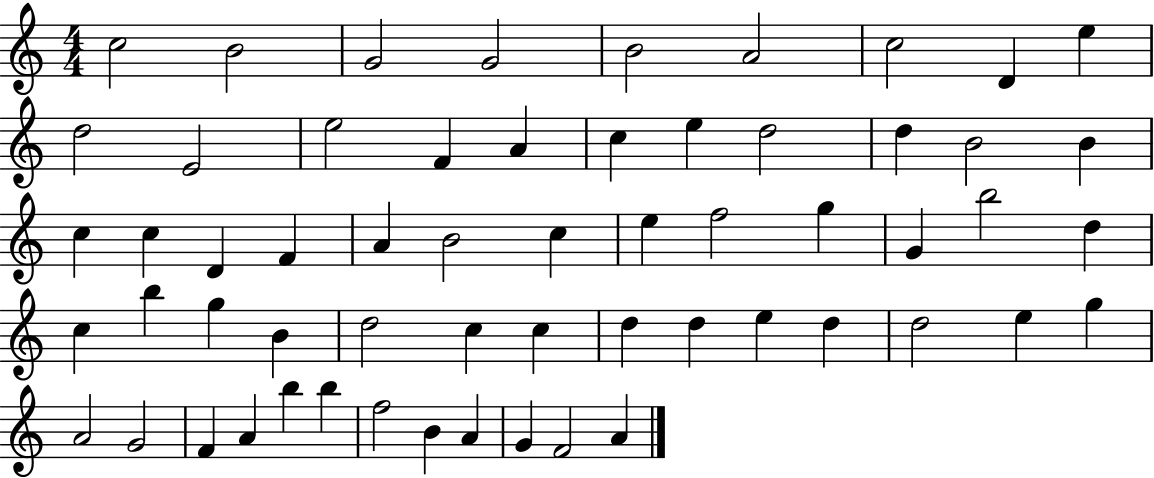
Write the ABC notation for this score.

X:1
T:
M:4/4
L:1/8
K:C
c4 B4 | G4 G4 | B4 A4 | c4 D2 e2 |
d4 E4 | e4 F2 A2 | c2 e2 d4 | d2 B4 B2 |
c2 c2 D2 F2 | A2 B4 c2 | e2 f4 g2 | G2 b4 d2 |
c2 b2 g2 B2 | d4 c2 c2 | d2 d2 e2 d2 | d4 e2 g2 |
A4 G4 | F2 A2 b2 b2 | f4 B2 A2 | G2 F4 A2 |]